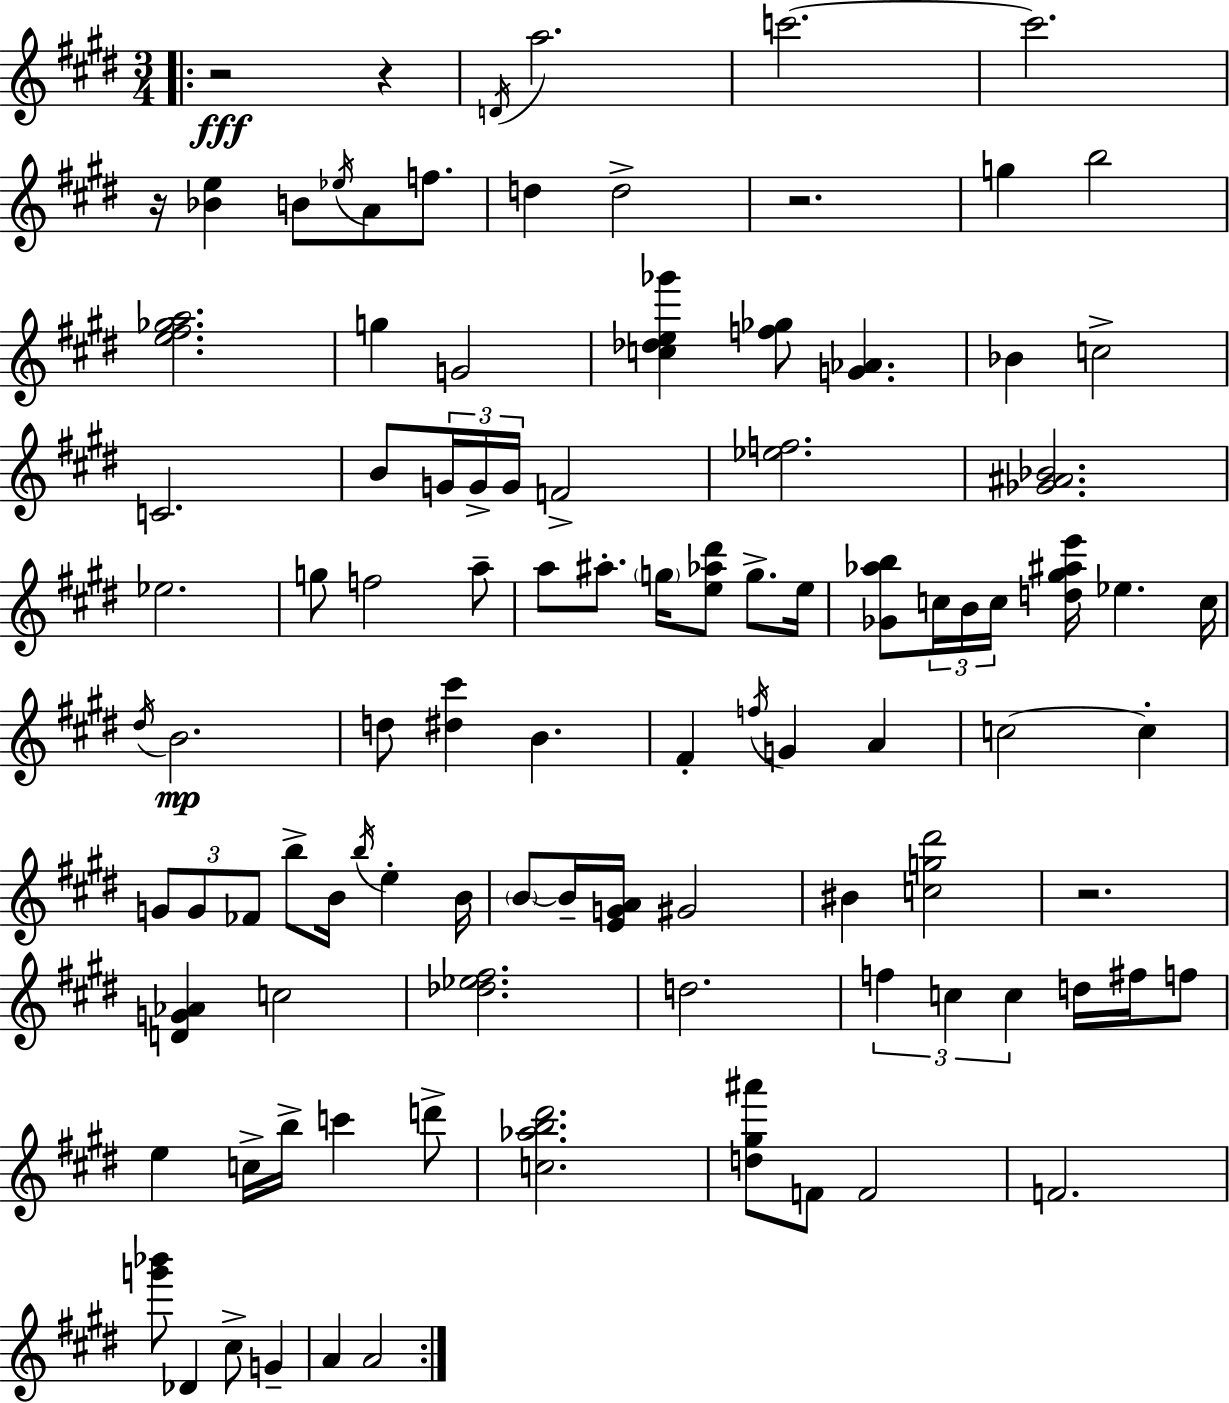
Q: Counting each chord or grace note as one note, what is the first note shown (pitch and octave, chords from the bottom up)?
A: D4